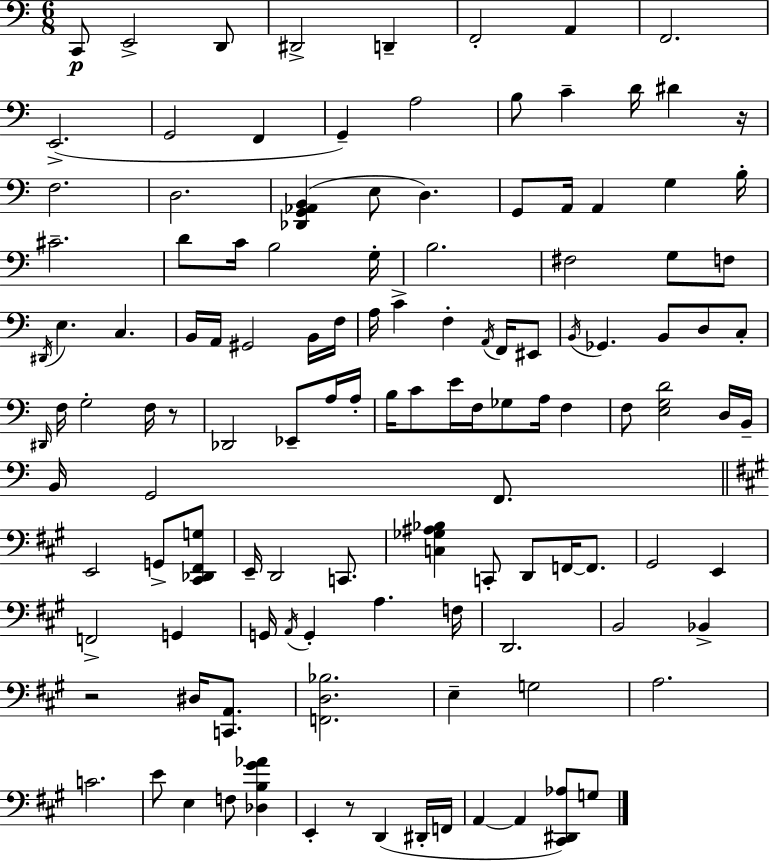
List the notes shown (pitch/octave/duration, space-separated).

C2/e E2/h D2/e D#2/h D2/q F2/h A2/q F2/h. E2/h. G2/h F2/q G2/q A3/h B3/e C4/q D4/s D#4/q R/s F3/h. D3/h. [Db2,G2,Ab2,B2]/q E3/e D3/q. G2/e A2/s A2/q G3/q B3/s C#4/h. D4/e C4/s B3/h G3/s B3/h. F#3/h G3/e F3/e {D#2/s} E3/q. C3/q. B2/s A2/s G#2/h B2/s F3/s A3/s C4/q F3/q {A2/s} F2/s E#2/e {B2/s} Gb2/q. B2/e D3/e C3/e {D#2/s} F3/s G3/h F3/s R/e Db2/h Eb2/e A3/s A3/s B3/s C4/e E4/s F3/s Gb3/e A3/s F3/q F3/e [E3,G3,D4]/h D3/s B2/s B2/s G2/h F2/e. E2/h G2/e [C#2,Db2,F#2,G3]/e E2/s D2/h C2/e. [C3,Gb3,A#3,Bb3]/q C2/e D2/e F2/s F2/e. G#2/h E2/q F2/h G2/q G2/s {A2/s} G2/q A3/q. F3/s D2/h. B2/h Bb2/q R/h D#3/s [C2,A2]/e. [F2,D3,Bb3]/h. E3/q G3/h A3/h. C4/h. E4/e E3/q F3/e [Db3,B3,G#4,Ab4]/q E2/q R/e D2/q D#2/s F2/s A2/q A2/q [C#2,D#2,Ab3]/e G3/e